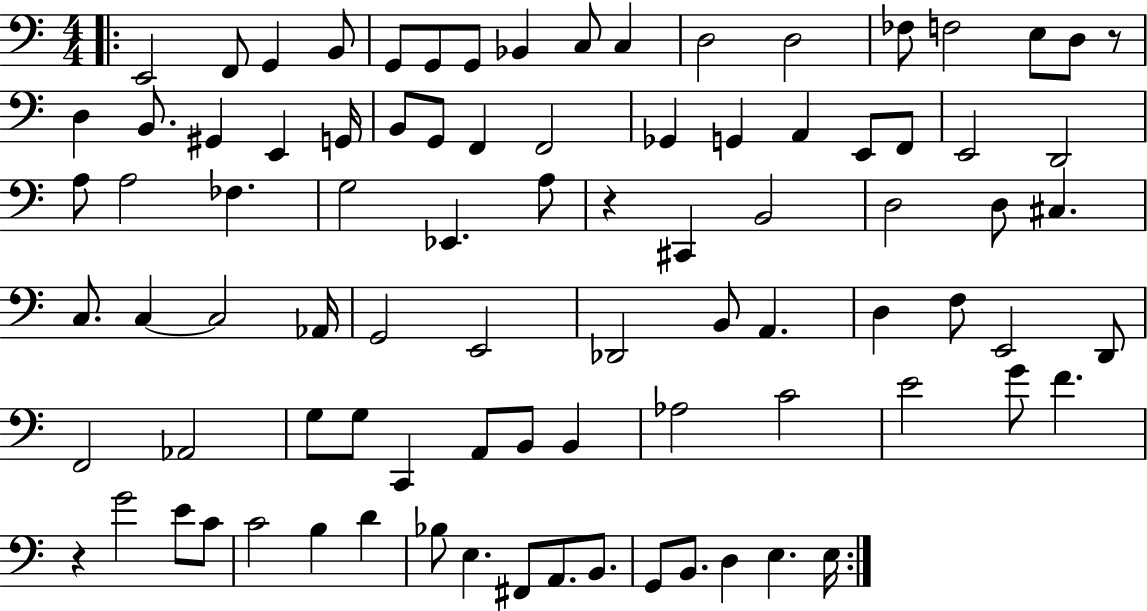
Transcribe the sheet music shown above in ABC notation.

X:1
T:
M:4/4
L:1/8
K:C clef=bass
|: E,,4 F,, G,,2 B,, | G,, G,, G,, _B,,2 C, C,2 | D,4 D,4 | _F, =F,4 E, D, z |
D,2 B,,3/2 ^G,,2 E,,2 =G,,/2 | B,, G,, F,,2 F,,4 | _G,,2 =G,,2 A,,2 E,, F,, | E,,4 D,,4 |
A, A,4 _F,3 | G,4 _E,,3 A, | z2 ^C,,2 B,,4 | D,4 D, ^C,3 |
C,3/2 C,2- C,4 _A,,/2 | G,,4 E,,4 | _D,,4 B,, A,,3 | D,2 F, E,,4 D,, |
F,,4 _A,,4 | G, G, C,,2 A,, B,, B,,2 | _A,4 C4 | E4 G F3 |
z2 G4 E C | C4 B,2 D2 | _B, E,3 ^F,, A,,3/2 =B,,3/2 | G,, B,,3/2 D,2 E,3 E,/2 :|